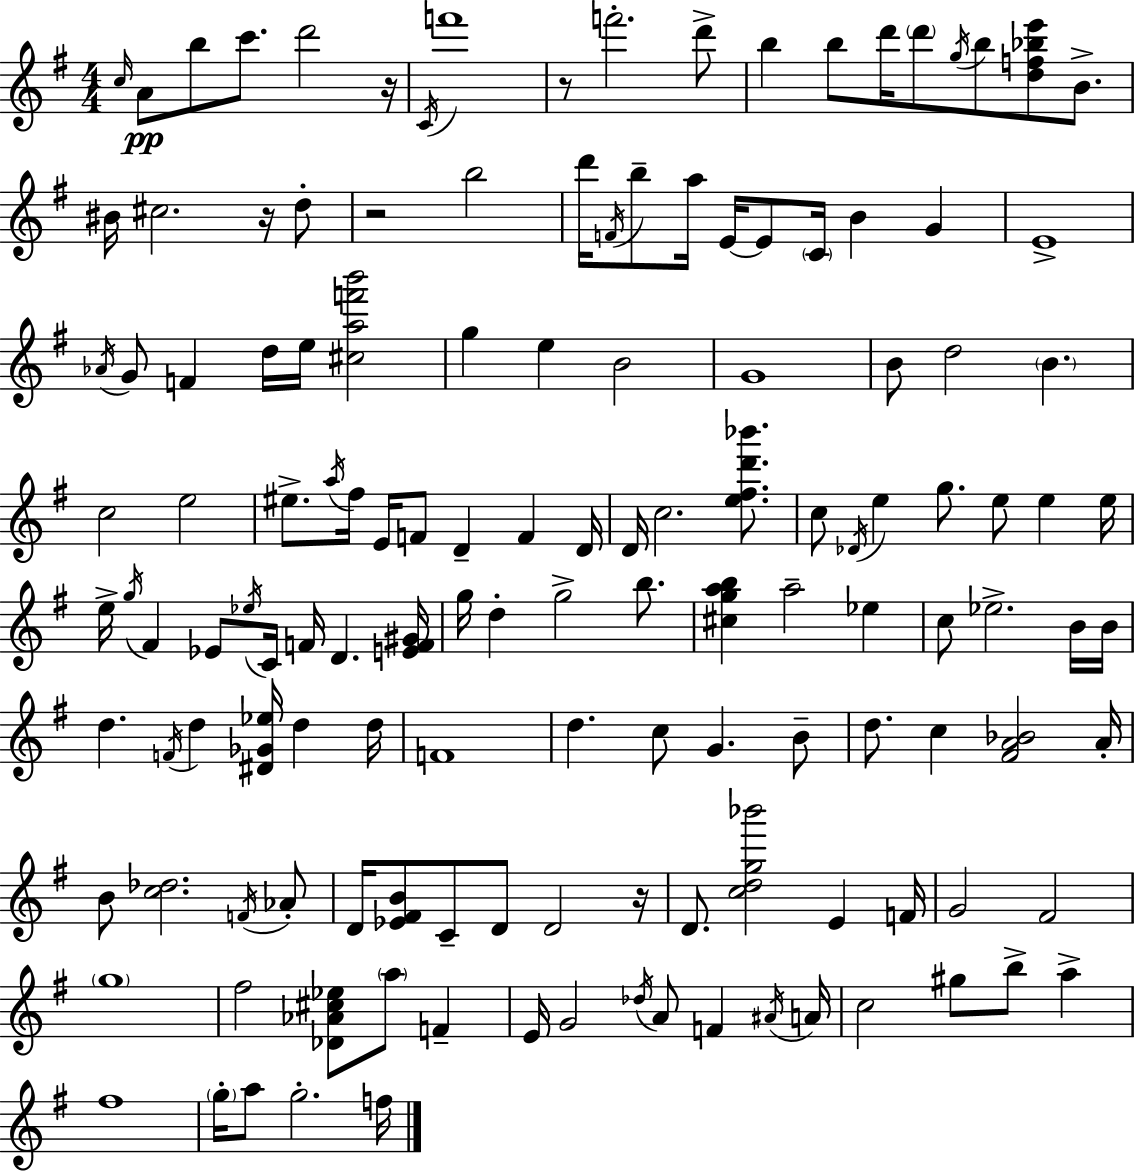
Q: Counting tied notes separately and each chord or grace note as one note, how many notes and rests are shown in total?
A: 140